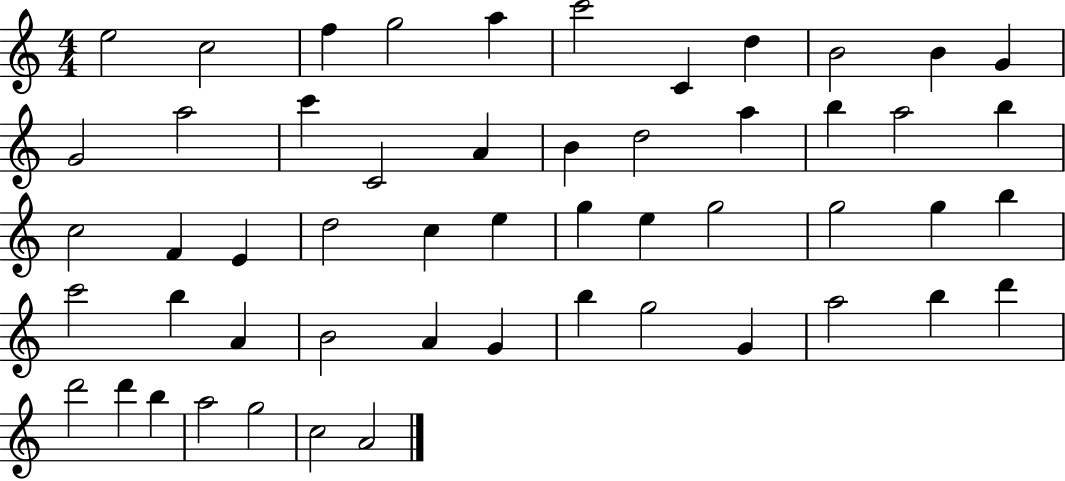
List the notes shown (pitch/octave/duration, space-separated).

E5/h C5/h F5/q G5/h A5/q C6/h C4/q D5/q B4/h B4/q G4/q G4/h A5/h C6/q C4/h A4/q B4/q D5/h A5/q B5/q A5/h B5/q C5/h F4/q E4/q D5/h C5/q E5/q G5/q E5/q G5/h G5/h G5/q B5/q C6/h B5/q A4/q B4/h A4/q G4/q B5/q G5/h G4/q A5/h B5/q D6/q D6/h D6/q B5/q A5/h G5/h C5/h A4/h